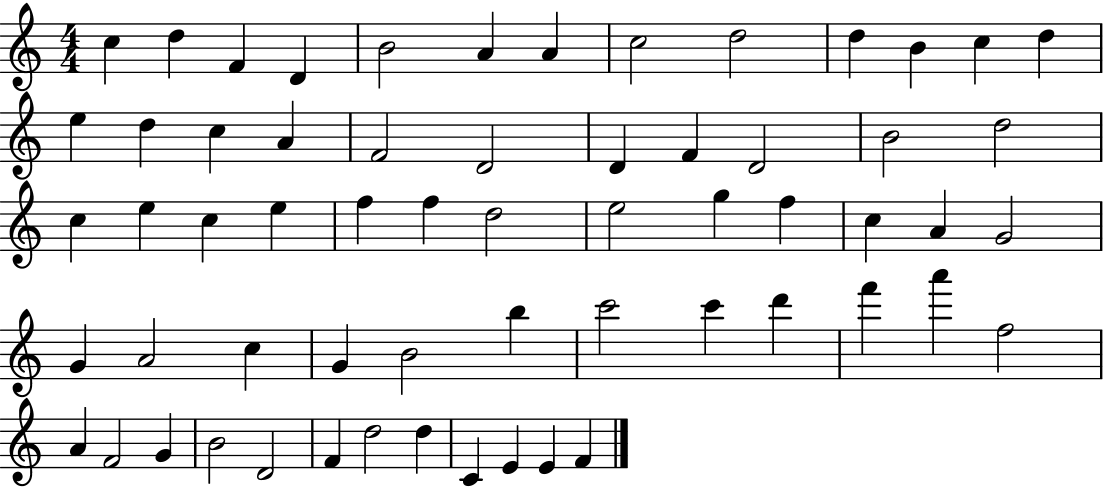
X:1
T:
M:4/4
L:1/8
K:C
c2 d2 F2 D2 | B4 A2 A2 | c4 d4 | d2 B2 c2 d2 |
e2 d2 c2 A2 | F4 D4 | D2 F2 D4 | B4 d4 |
c2 e2 c2 e2 | f2 f2 d4 | e4 g2 f2 | c2 A2 G4 |
G2 A4 c2 | G2 B4 b2 | c'4 c'2 d'2 | f'2 a'2 f4 |
A2 F4 G2 | B4 D4 | F2 d4 d2 | C2 E2 E2 F2 |]